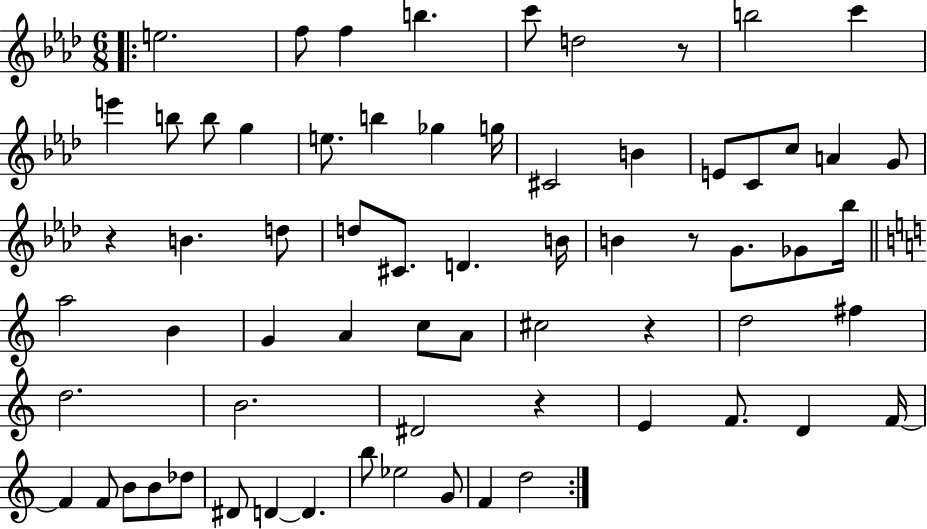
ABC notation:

X:1
T:
M:6/8
L:1/8
K:Ab
|: =e6 | f f2 =b3 | c' =d4 z | =b4 c'2 |
=e'2 =b =b g2 | =e3/2 =b2 _g2 =g/2 | ^C4 =B2 | =E C c =A2 G |
z2 =B3 =d | =d ^C3/2 =D3 =B/2 | =B2 z G3/2 _G _b/2 ||
K:C
a4 B2 | G2 A2 c A | ^c4 z2 | d4 ^f2 |
d6 | B6 | ^D4 z2 | E2 F3/2 D2 F/2- |
F2 F B B _d | ^D =D2- =D3 | b _e4 G | F2 d4 :|